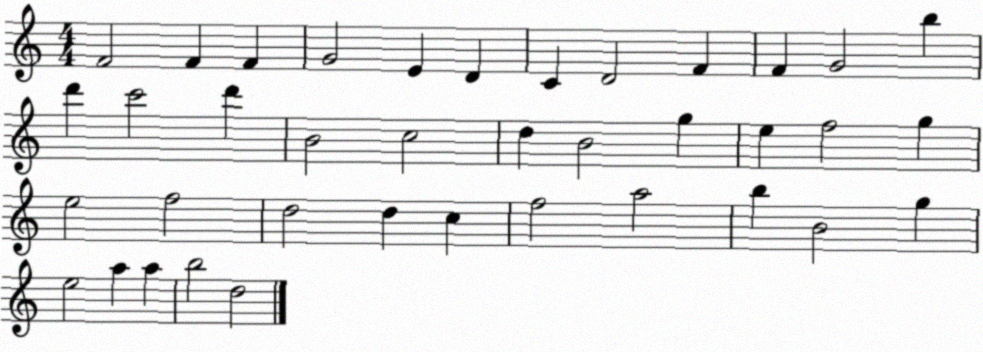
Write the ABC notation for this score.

X:1
T:
M:4/4
L:1/8
K:C
F4 F2 F2 | G4 E2 D2 | C2 D4 F2 | F2 G4 b2 |
d'2 c'4 d'2 | B4 c4 | d2 B4 g2 | e2 f4 g2 |
e4 f4 | d4 d2 c2 | f4 a4 | b2 B4 g2 |
e4 a2 a2 | b4 d4 |]